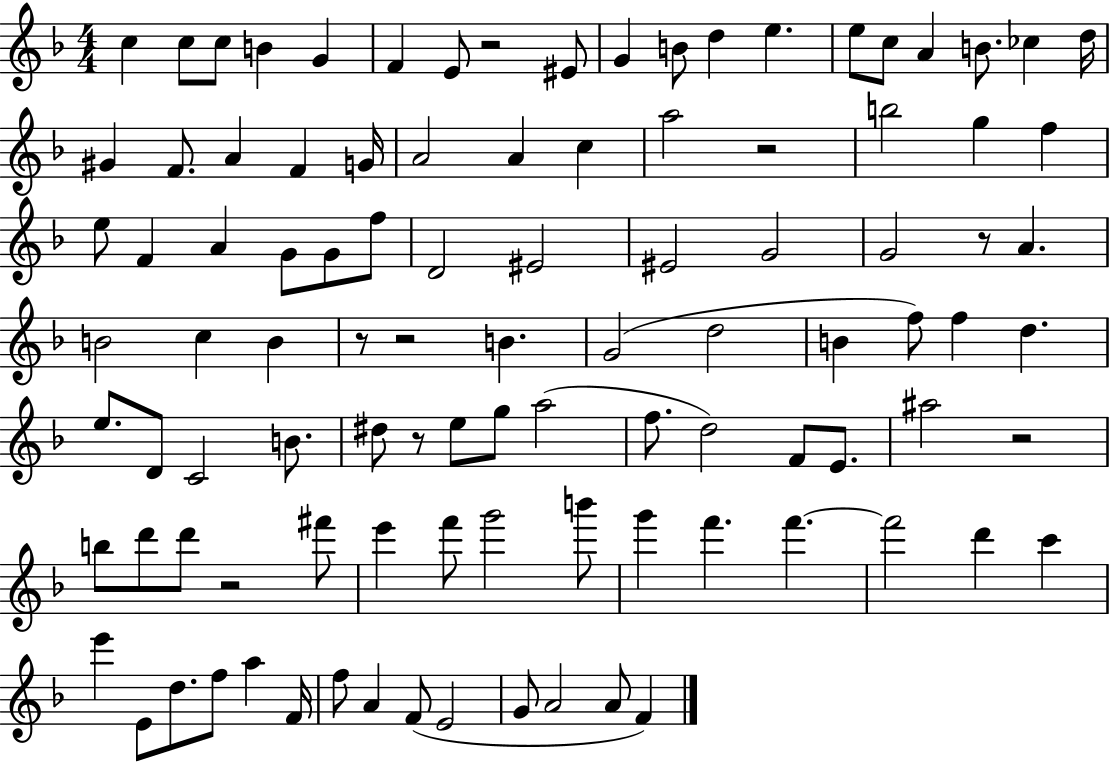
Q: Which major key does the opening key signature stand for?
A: F major